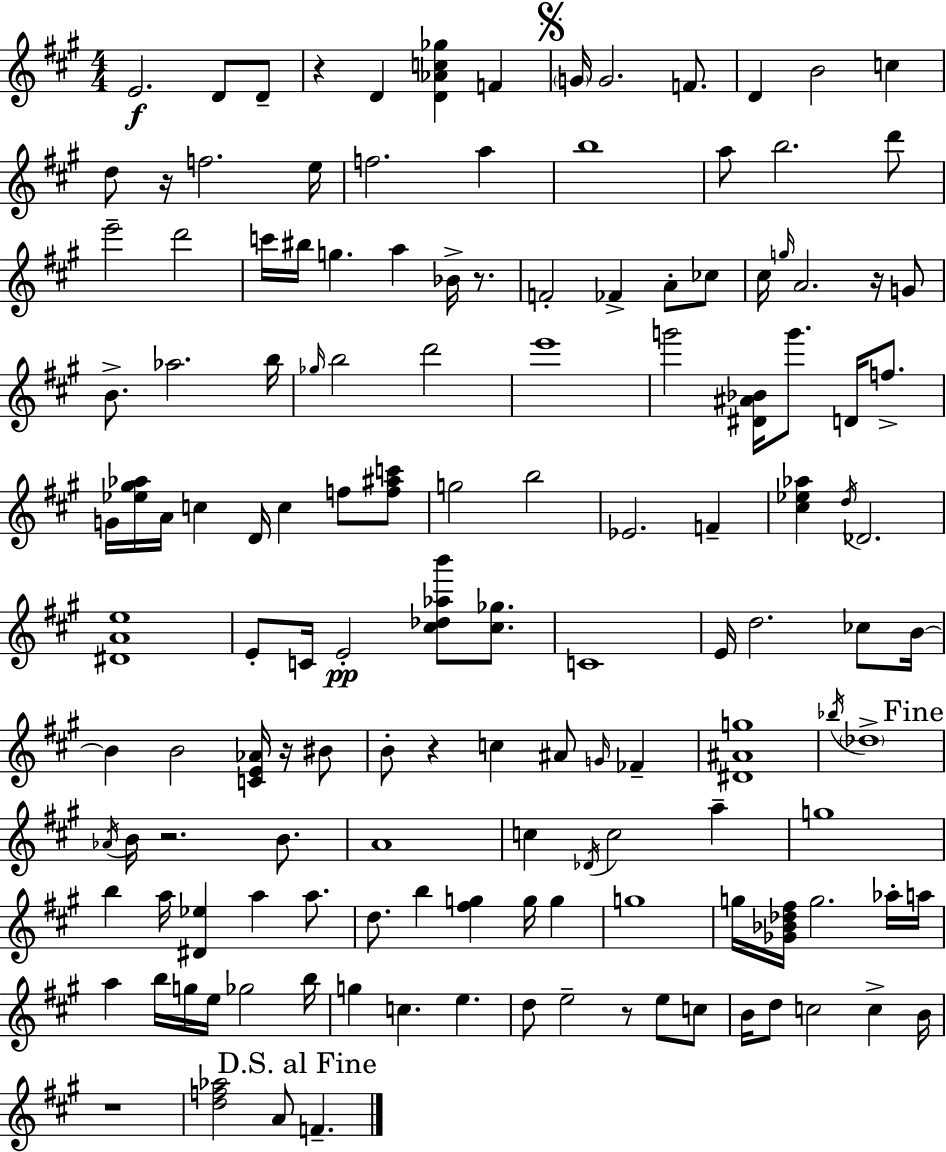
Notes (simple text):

E4/h. D4/e D4/e R/q D4/q [D4,Ab4,C5,Gb5]/q F4/q G4/s G4/h. F4/e. D4/q B4/h C5/q D5/e R/s F5/h. E5/s F5/h. A5/q B5/w A5/e B5/h. D6/e E6/h D6/h C6/s B#5/s G5/q. A5/q Bb4/s R/e. F4/h Fb4/q A4/e Cb5/e C#5/s {G5/s} A4/h. R/s G4/e B4/e. Ab5/h. B5/s {Gb5/s} B5/h D6/h E6/w G6/h [D#4,A#4,Bb4]/s G6/e. D4/s F5/e. G4/s [Eb5,G#5,Ab5]/s A4/s C5/q D4/s C5/q F5/e [F5,A#5,C6]/e G5/h B5/h Eb4/h. F4/q [C#5,Eb5,Ab5]/q {D5/s} Db4/h. [D#4,A4,E5]/w E4/e C4/s E4/h [C#5,Db5,Ab5,B6]/e [C#5,Gb5]/e. C4/w E4/s D5/h. Cb5/e B4/s B4/q B4/h [C4,E4,Ab4]/s R/s B#4/e B4/e R/q C5/q A#4/e {G4/s} Fb4/q [D#4,A#4,G5]/w {Bb5/s} Db5/w {Ab4/s} B4/s R/h. B4/e. A4/w C5/q {Db4/s} C5/h A5/q G5/w B5/q A5/s [D#4,Eb5]/q A5/q A5/e. D5/e. B5/q [F#5,G5]/q G5/s G5/q G5/w G5/s [Gb4,Bb4,Db5,F#5]/s G5/h. Ab5/s A5/s A5/q B5/s G5/s E5/s Gb5/h B5/s G5/q C5/q. E5/q. D5/e E5/h R/e E5/e C5/e B4/s D5/e C5/h C5/q B4/s R/w [D5,F5,Ab5]/h A4/e F4/q.